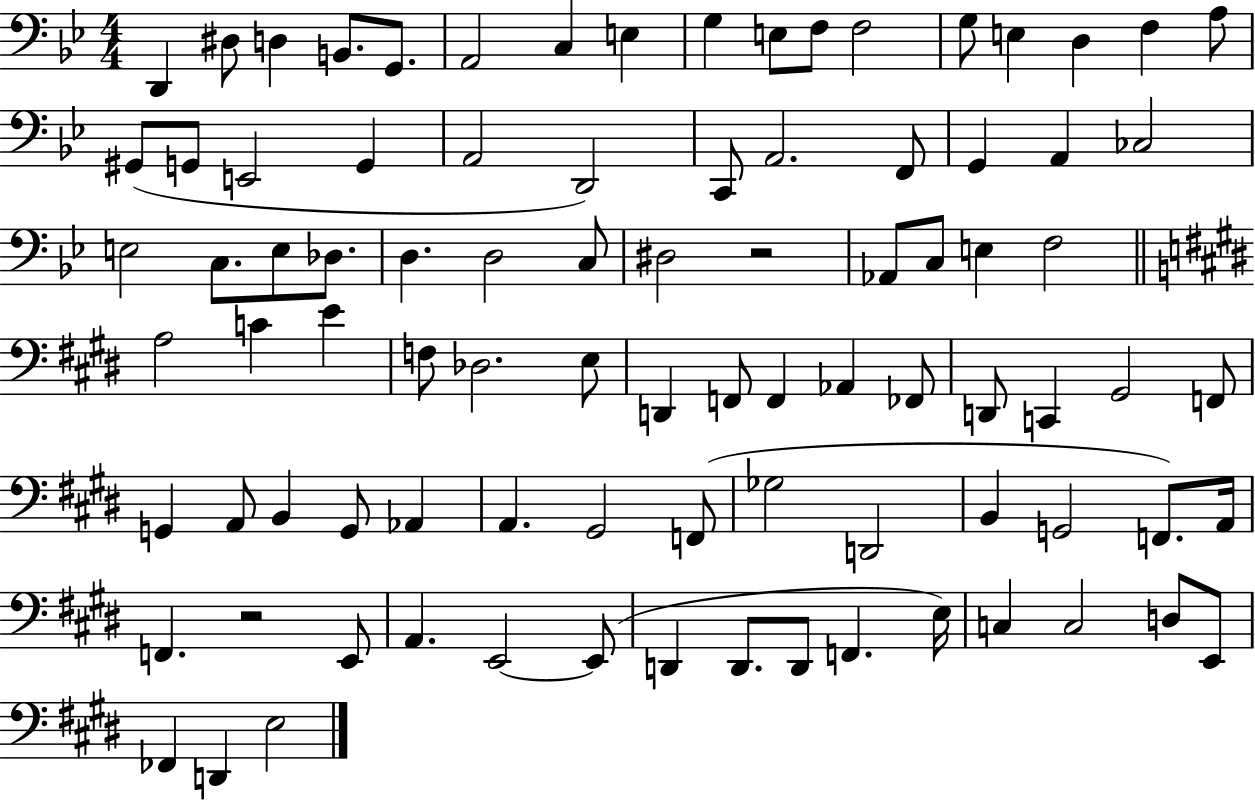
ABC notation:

X:1
T:
M:4/4
L:1/8
K:Bb clef=bass
D,,2 ^D, =D,2 =B,,3/2 G,,3/2 | A,,4 C,2 =E,2 | G,2 =E, F, F,4 | G, =E,2 D,2 F,2 A, |
(^G,, =G,, =E,,4 =G,,2 | A,,4 D,,4) | C,, A,,6 F,, | G,,2 A,,2 _C,4 |
=E,4 C,3/2 =E, _D,3/2 | D,3 D,4 C, | ^D,4 z4 | _A,, C, =E,2 F,4 ||
K:E clef=bass
A,4 =C2 E2 | =F, _D,6 E, | =D,,2 =F,, =F,,2 _A,,2 _F,, | =D,, =C,,2 G,,4 =F,, |
=G,,2 A,, B,,2 =G,, _A,,2 | A,,3 G,,4 (=F,, | _G,4 =D,,4 | B,,2 =G,,4 =F,,3/2) A,,/2 |
=F,,3 z4 E,, | A,,3 E,,4- (E,, | =D,,2 =D,,3/2 =D,, =F,,3 E,/2) | =C,2 =C,4 =D, E,, |
_F,,2 =D,,2 E,4 |]